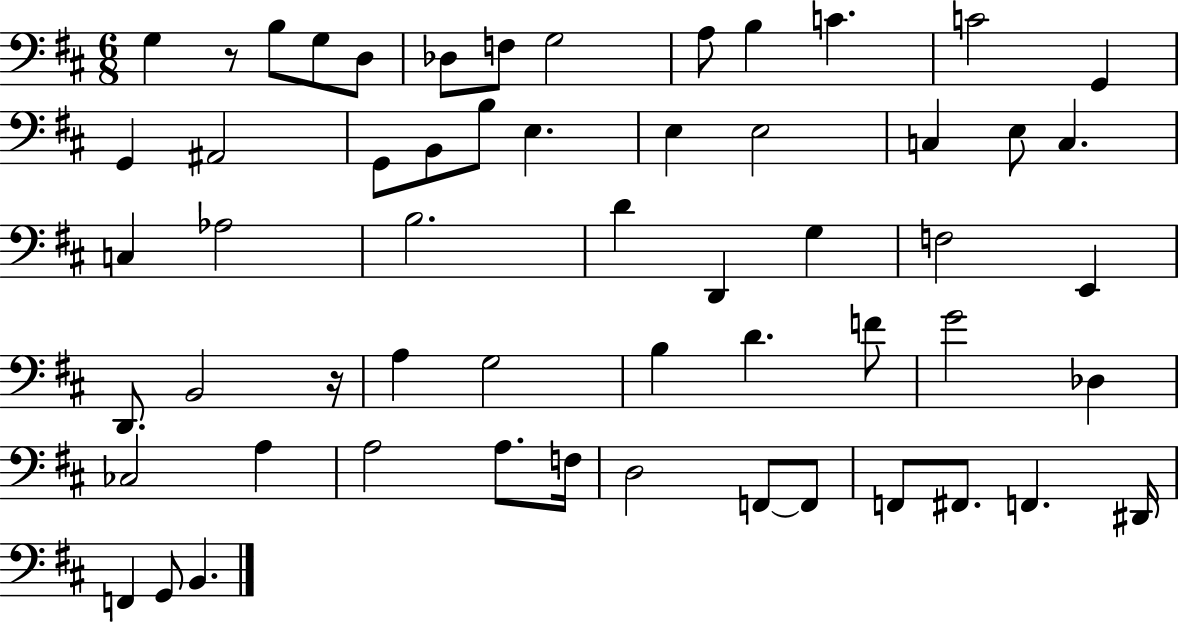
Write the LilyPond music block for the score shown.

{
  \clef bass
  \numericTimeSignature
  \time 6/8
  \key d \major
  g4 r8 b8 g8 d8 | des8 f8 g2 | a8 b4 c'4. | c'2 g,4 | \break g,4 ais,2 | g,8 b,8 b8 e4. | e4 e2 | c4 e8 c4. | \break c4 aes2 | b2. | d'4 d,4 g4 | f2 e,4 | \break d,8. b,2 r16 | a4 g2 | b4 d'4. f'8 | g'2 des4 | \break ces2 a4 | a2 a8. f16 | d2 f,8~ f,8 | f,8 fis,8. f,4. dis,16 | \break f,4 g,8 b,4. | \bar "|."
}